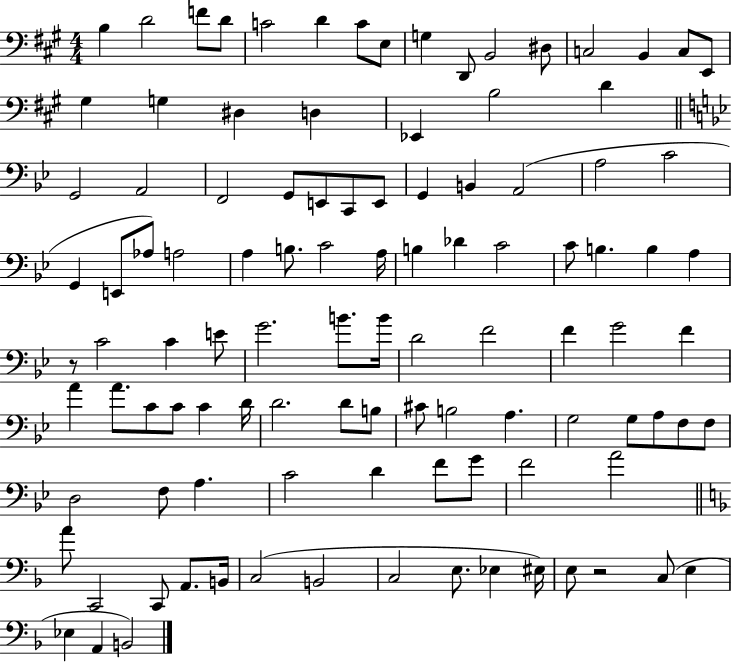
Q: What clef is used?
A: bass